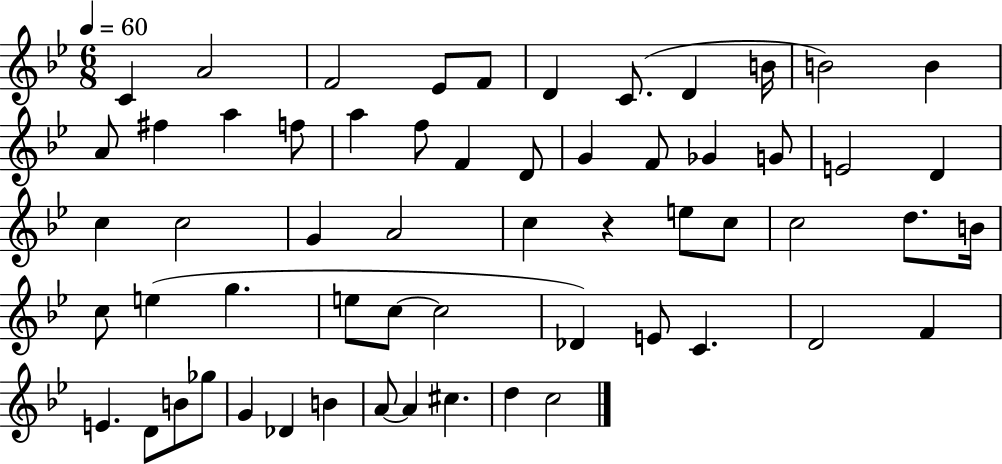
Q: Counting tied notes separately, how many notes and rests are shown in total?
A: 59